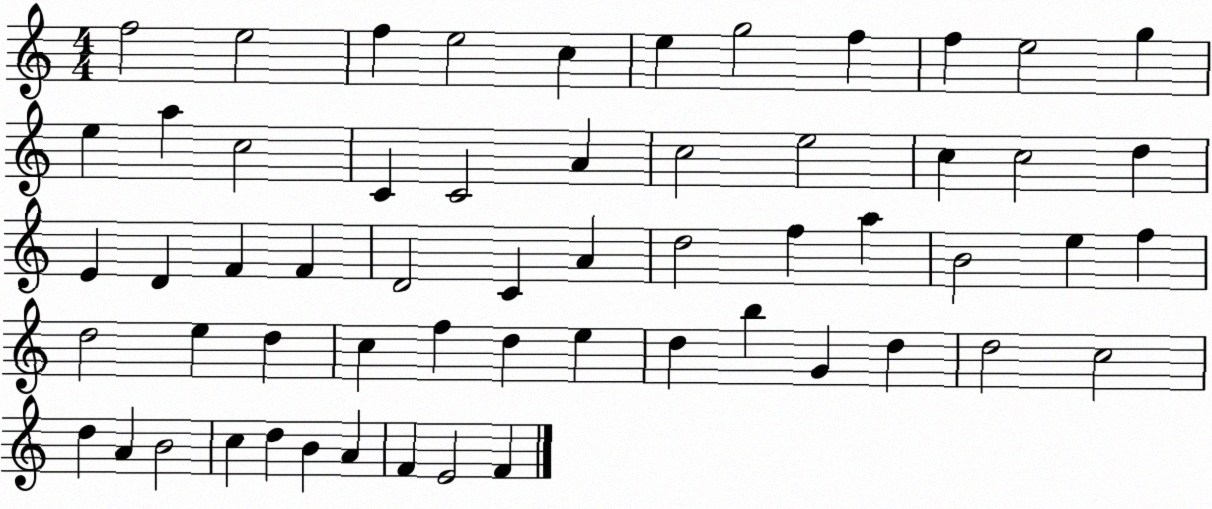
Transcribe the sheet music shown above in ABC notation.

X:1
T:
M:4/4
L:1/8
K:C
f4 e4 | f2 e4 c2 | e2 g4 f2 | f2 e4 g2 |
e2 a2 c4 | C2 C4 A2 | c4 e4 | c2 c4 d2 |
E2 D2 F2 F2 | D4 C2 A2 | d4 f2 a2 | B4 e2 f2 |
d4 e2 d2 | c2 f2 d2 e2 | d2 b2 G2 d2 | d4 c4 |
d2 A2 B4 | c2 d2 B2 A2 | F2 E4 F2 |]